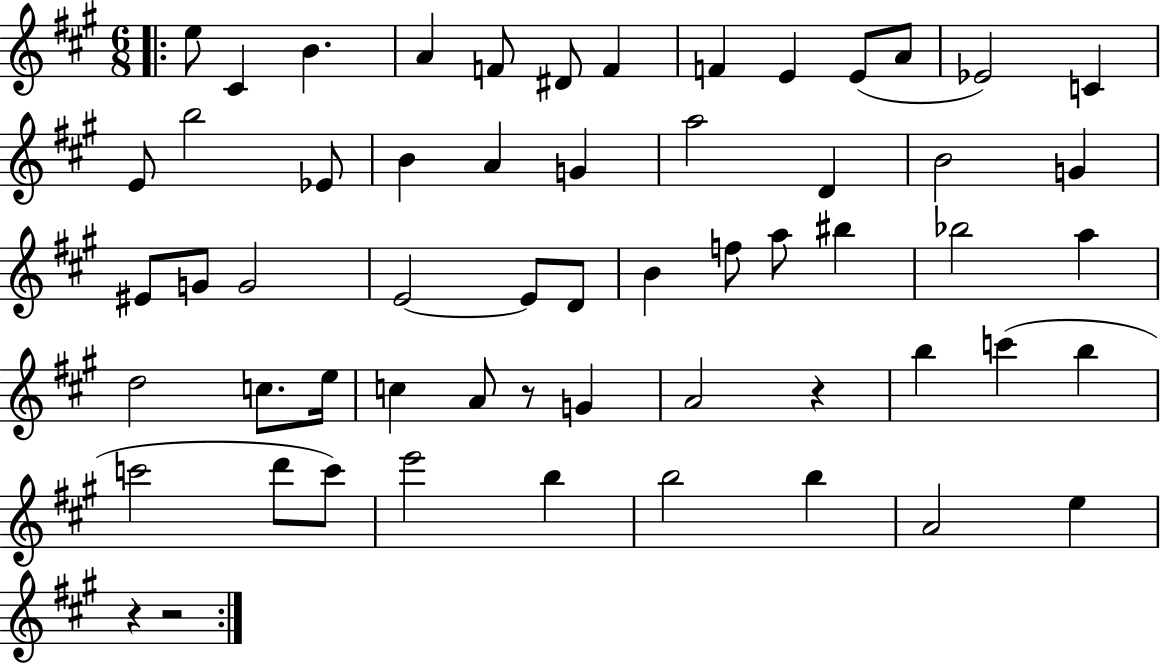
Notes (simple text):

E5/e C#4/q B4/q. A4/q F4/e D#4/e F4/q F4/q E4/q E4/e A4/e Eb4/h C4/q E4/e B5/h Eb4/e B4/q A4/q G4/q A5/h D4/q B4/h G4/q E#4/e G4/e G4/h E4/h E4/e D4/e B4/q F5/e A5/e B#5/q Bb5/h A5/q D5/h C5/e. E5/s C5/q A4/e R/e G4/q A4/h R/q B5/q C6/q B5/q C6/h D6/e C6/e E6/h B5/q B5/h B5/q A4/h E5/q R/q R/h